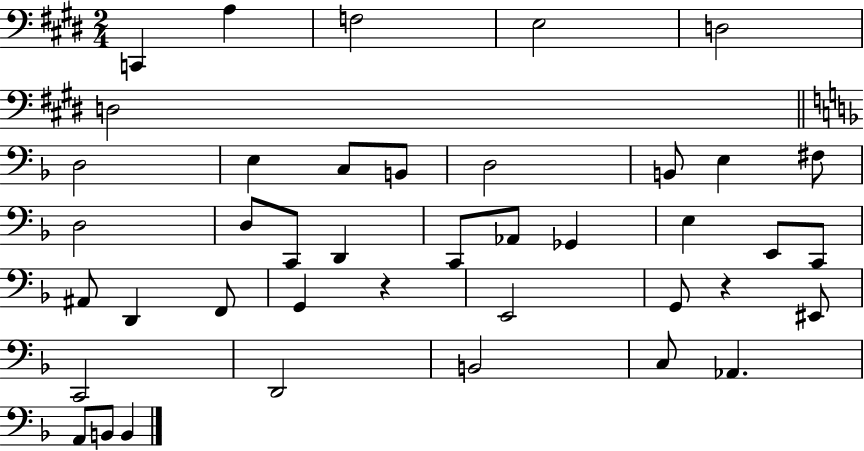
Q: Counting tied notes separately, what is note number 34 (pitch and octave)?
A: B2